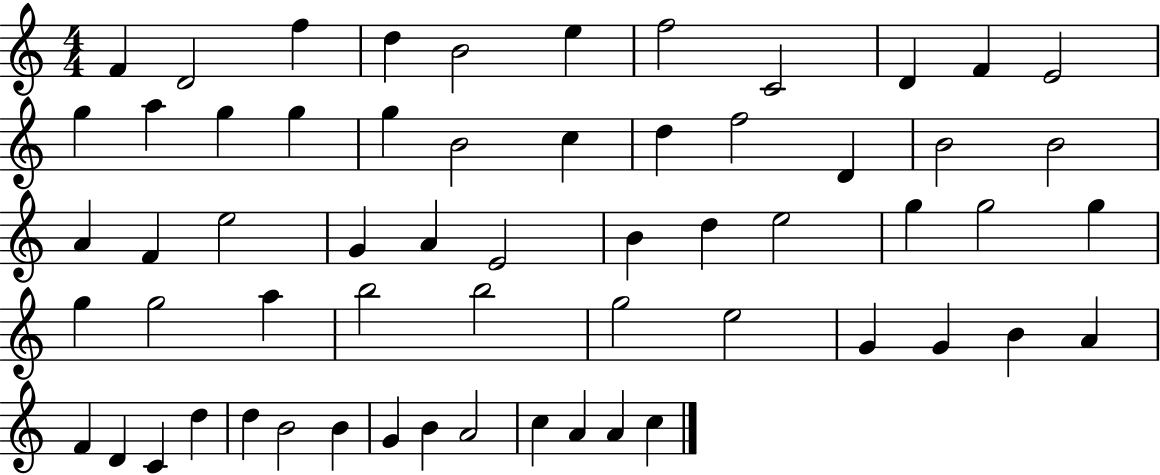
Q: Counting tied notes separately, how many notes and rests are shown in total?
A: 60